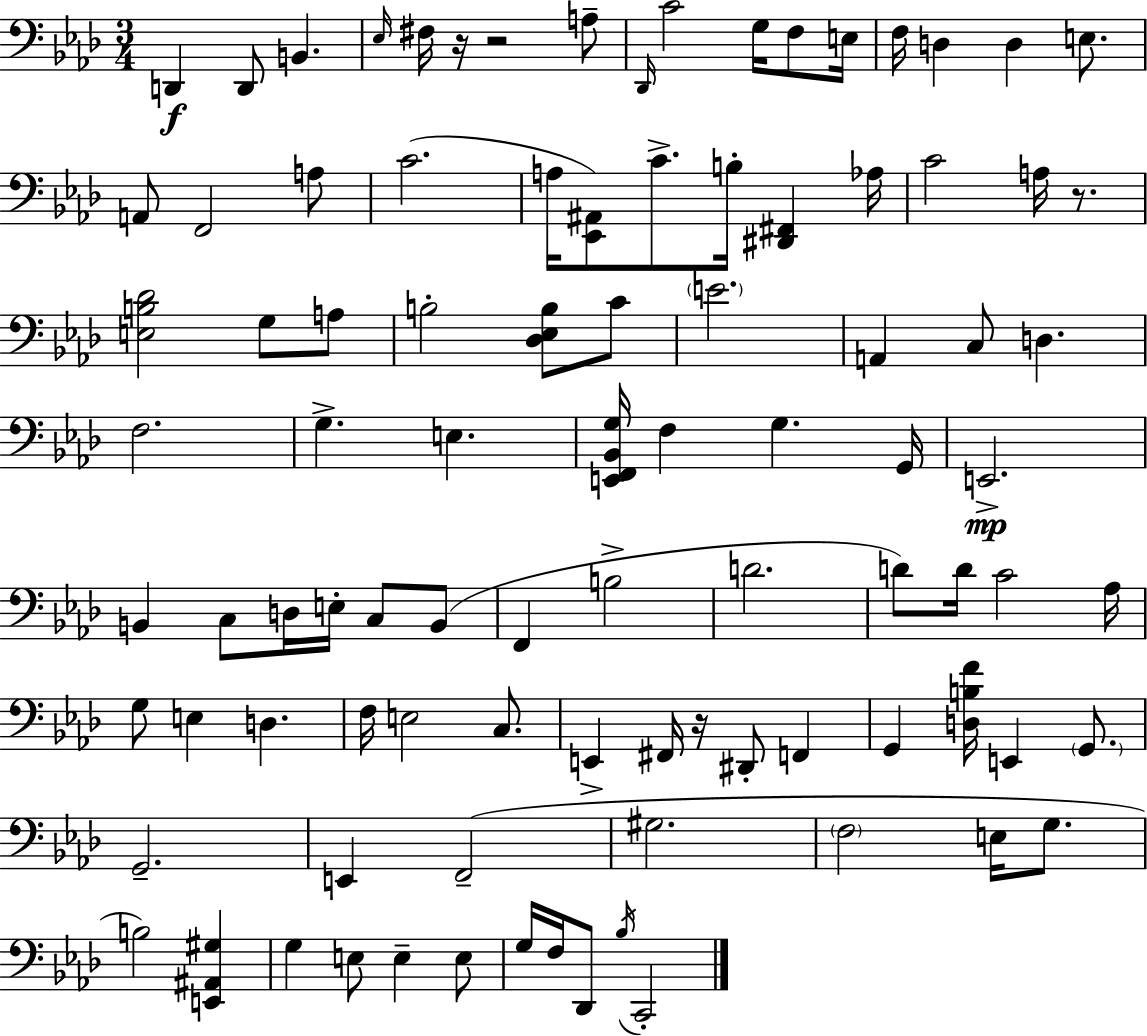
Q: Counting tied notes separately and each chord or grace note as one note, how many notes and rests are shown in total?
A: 94